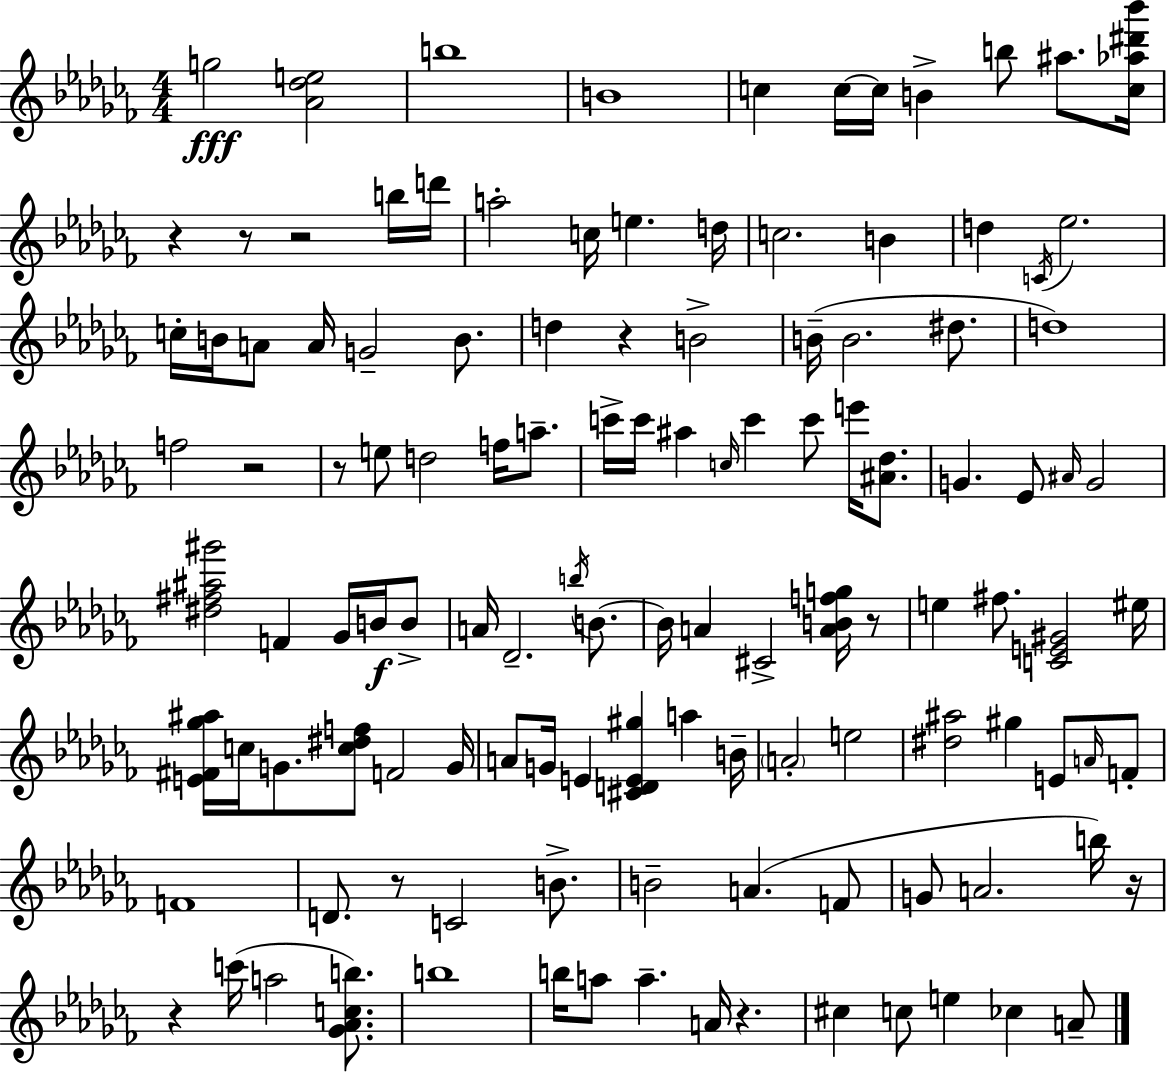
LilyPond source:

{
  \clef treble
  \numericTimeSignature
  \time 4/4
  \key aes \minor
  g''2\fff <aes' des'' e''>2 | b''1 | b'1 | c''4 c''16~ c''16 b'4-> b''8 ais''8. <c'' aes'' dis''' bes'''>16 | \break r4 r8 r2 b''16 d'''16 | a''2-. c''16 e''4. d''16 | c''2. b'4 | d''4 \acciaccatura { c'16 } ees''2. | \break c''16-. b'16 a'8 a'16 g'2-- b'8. | d''4 r4 b'2-> | b'16--( b'2. dis''8. | d''1) | \break f''2 r2 | r8 e''8 d''2 f''16 a''8.-- | c'''16-> c'''16 ais''4 \grace { c''16 } c'''4 c'''8 e'''16 <ais' des''>8. | g'4. ees'8 \grace { ais'16 } g'2 | \break <dis'' fis'' ais'' gis'''>2 f'4 ges'16 b'16\f b'8-> | a'16 des'2.-- \acciaccatura { b''16 } b'8.~ | b'16 a'4 cis'2-> <a' b' f'' g''>16 r8 | e''4 fis''8. <c' e' gis'>2 eis''16 | \break <e' fis' ges'' ais''>16 c''16 g'8. <c'' dis'' f''>8 f'2 g'16 | a'8 g'16 e'4 <cis' d' e' gis''>4 a''4 b'16-- | \parenthesize a'2-. e''2 | <dis'' ais''>2 gis''4 e'8 \grace { a'16 } f'8-. | \break f'1 | d'8. r8 c'2 b'8.-> | b'2-- a'4.( f'8 | g'8 a'2. b''16) r16 | \break r4 c'''16( a''2 <ges' aes' c'' b''>8.) | b''1 | b''16 a''8 a''4.-- a'16 r4. | cis''4 c''8 e''4 ces''4 a'8-- | \break \bar "|."
}